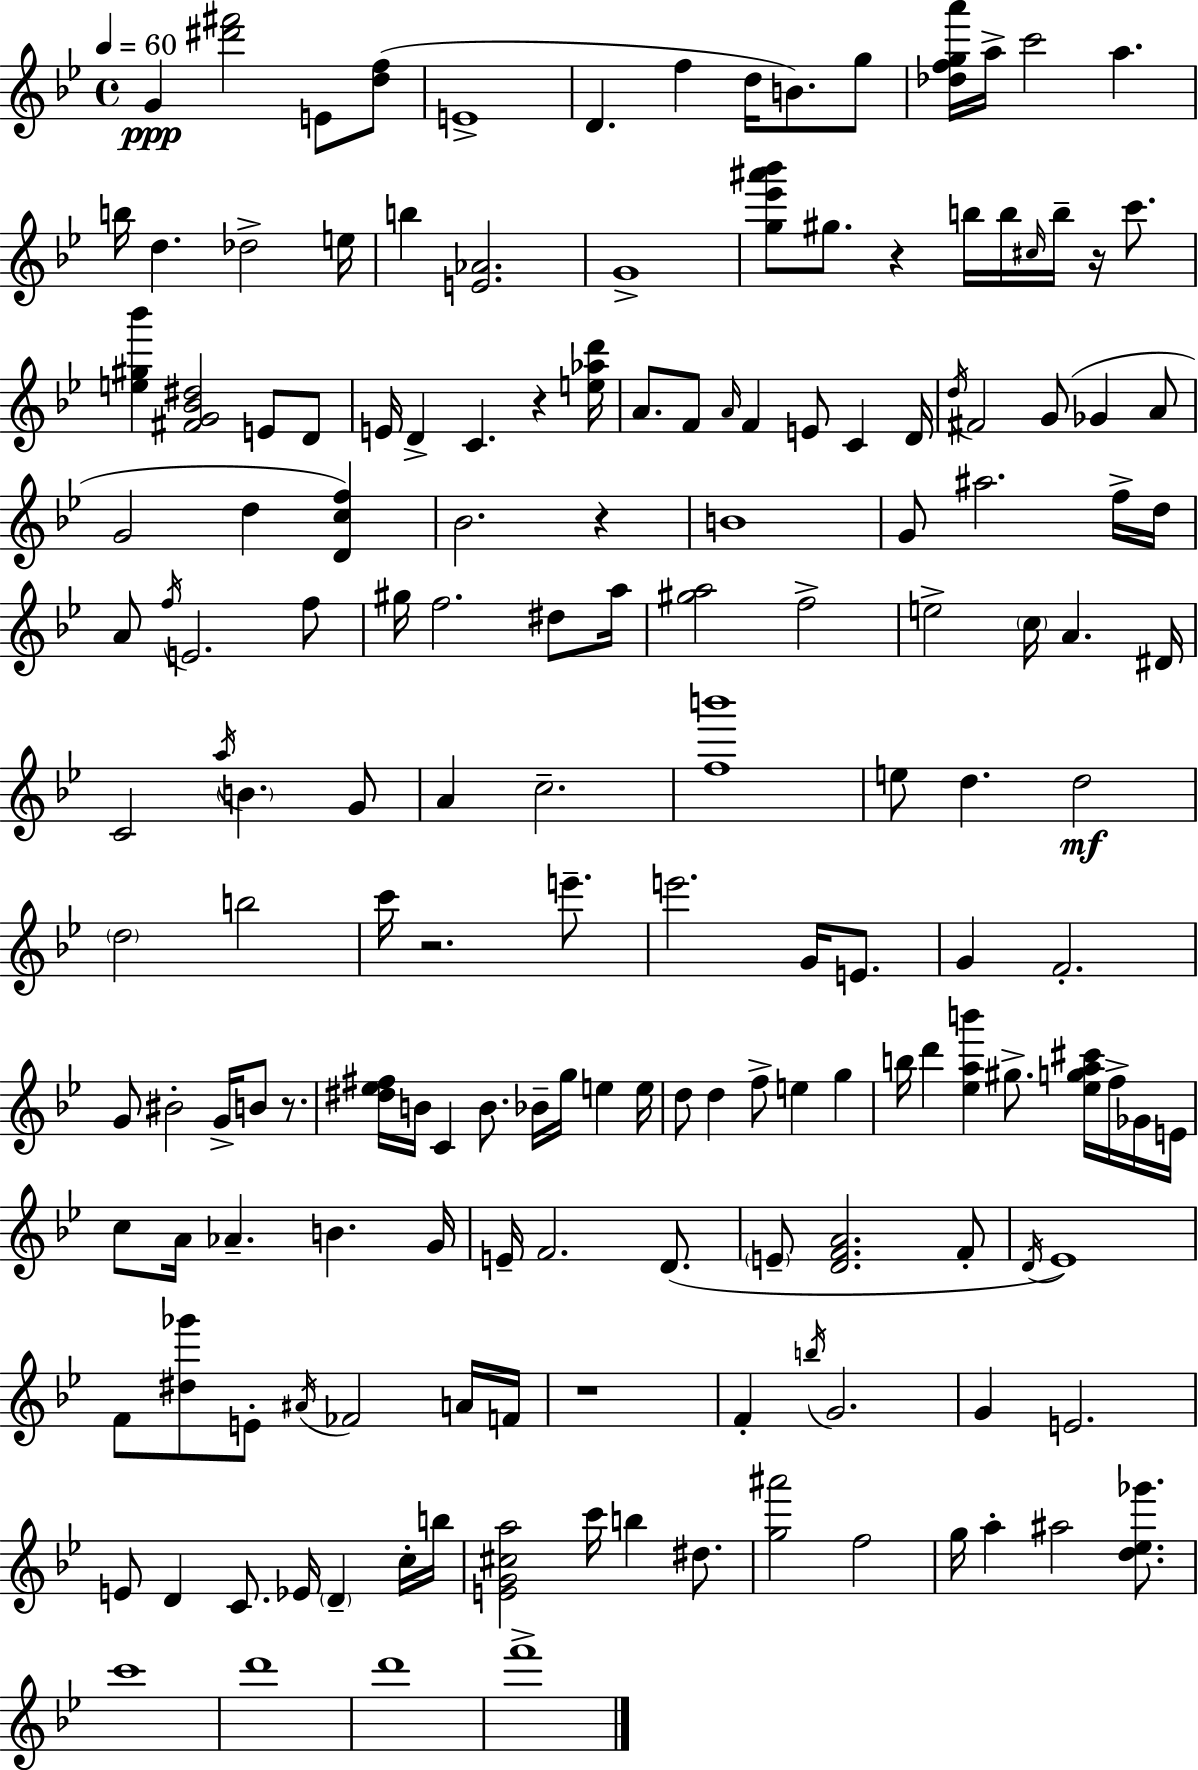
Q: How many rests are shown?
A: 7